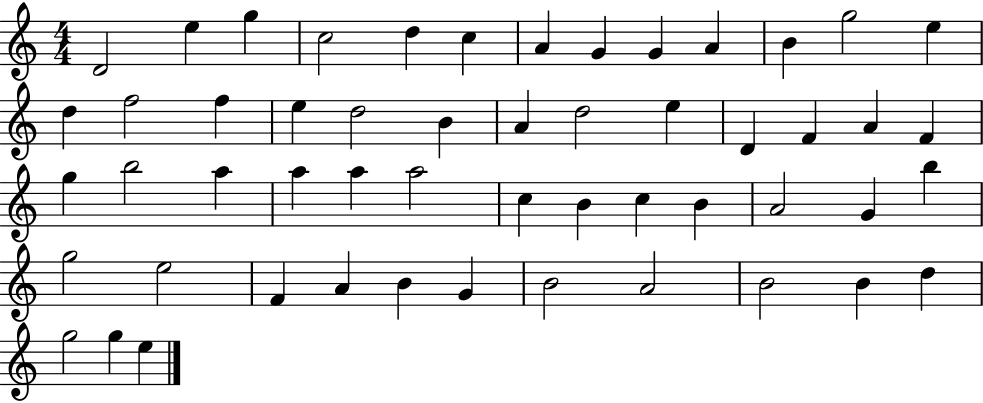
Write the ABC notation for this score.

X:1
T:
M:4/4
L:1/8
K:C
D4 e2 g2 | c4 d2 c2 | A2 G2 G2 A2 | B2 g4 e2 |
d2 f4 f2 | e2 d4 B2 | A2 d4 e2 | D2 F2 A2 F2 |
g2 b4 a2 | a2 a2 a4 | c2 B2 c2 B2 | A4 G2 b2 |
g4 e4 | F2 A2 B2 G2 | B4 A4 | B4 B2 d2 |
g4 g2 e2 |]